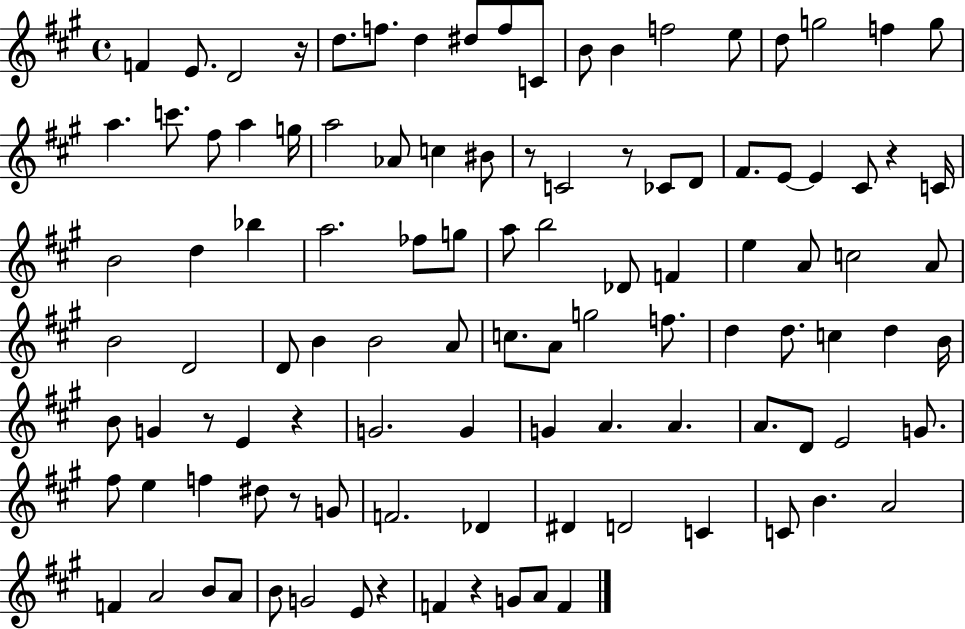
F4/q E4/e. D4/h R/s D5/e. F5/e. D5/q D#5/e F5/e C4/e B4/e B4/q F5/h E5/e D5/e G5/h F5/q G5/e A5/q. C6/e. F#5/e A5/q G5/s A5/h Ab4/e C5/q B#4/e R/e C4/h R/e Cb4/e D4/e F#4/e. E4/e E4/q C#4/e R/q C4/s B4/h D5/q Bb5/q A5/h. Fb5/e G5/e A5/e B5/h Db4/e F4/q E5/q A4/e C5/h A4/e B4/h D4/h D4/e B4/q B4/h A4/e C5/e. A4/e G5/h F5/e. D5/q D5/e. C5/q D5/q B4/s B4/e G4/q R/e E4/q R/q G4/h. G4/q G4/q A4/q. A4/q. A4/e. D4/e E4/h G4/e. F#5/e E5/q F5/q D#5/e R/e G4/e F4/h. Db4/q D#4/q D4/h C4/q C4/e B4/q. A4/h F4/q A4/h B4/e A4/e B4/e G4/h E4/e R/q F4/q R/q G4/e A4/e F4/q